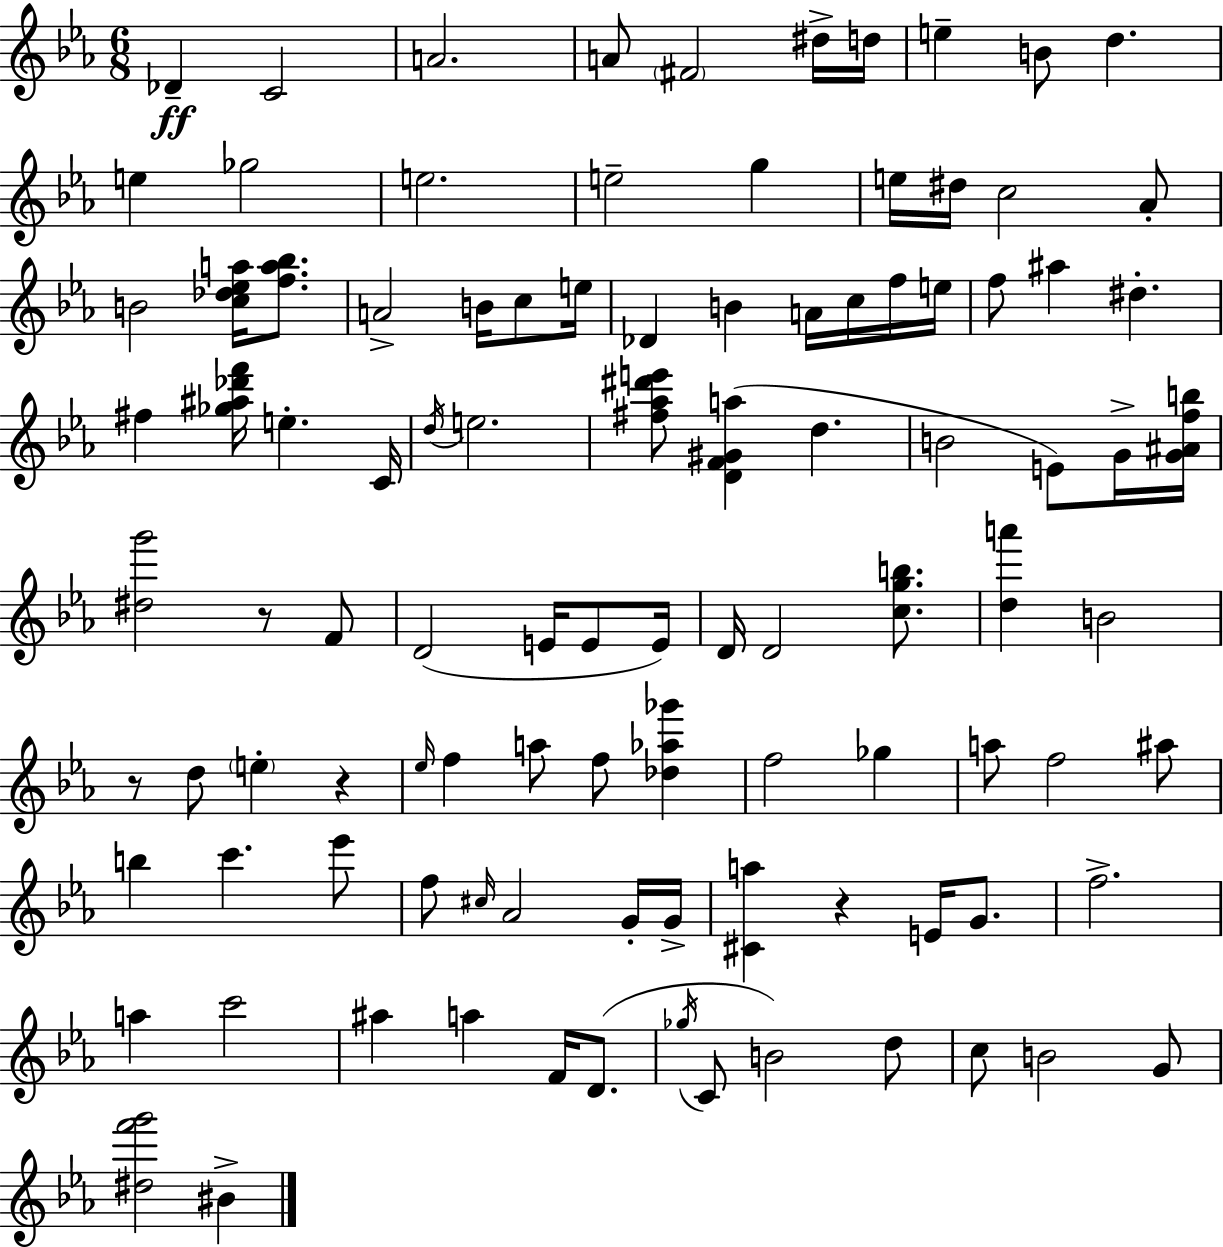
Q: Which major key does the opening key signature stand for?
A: Eb major